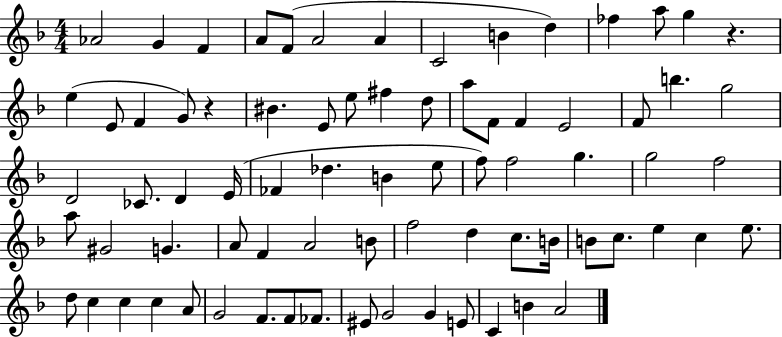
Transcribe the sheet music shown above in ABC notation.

X:1
T:
M:4/4
L:1/8
K:F
_A4 G2 F2 | A (F A4 A2 | C4 =B2 d2) | _f2 a g2 z3 |
(e2 E F2 G) z2 | ^B3 E e ^f2 d | a F F2 E4 | F =b3 g4 |
D4 _C3/2 D2 (E/2 | _F2 _d3 =B2 e | f) f4 g3 | g4 f4 |
a ^G4 =G3 | A F2 A4 =B | f4 d2 c3/2 =B/2 | =B c3/2 e2 c2 e3/2 |
d c2 c2 c2 A | G4 F3/2 F _F3/2 | ^E G4 G2 =E | C2 =B2 A4 |]